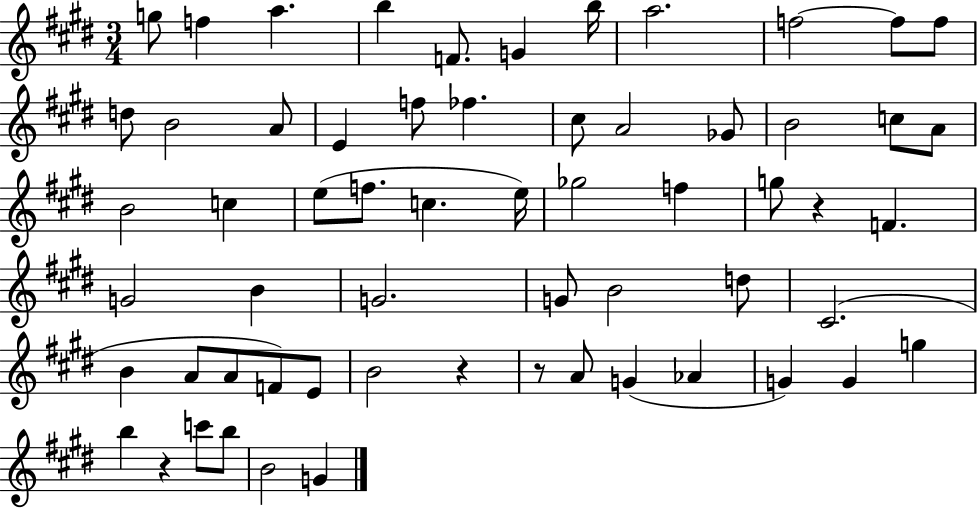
G5/e F5/q A5/q. B5/q F4/e. G4/q B5/s A5/h. F5/h F5/e F5/e D5/e B4/h A4/e E4/q F5/e Fb5/q. C#5/e A4/h Gb4/e B4/h C5/e A4/e B4/h C5/q E5/e F5/e. C5/q. E5/s Gb5/h F5/q G5/e R/q F4/q. G4/h B4/q G4/h. G4/e B4/h D5/e C#4/h. B4/q A4/e A4/e F4/e E4/e B4/h R/q R/e A4/e G4/q Ab4/q G4/q G4/q G5/q B5/q R/q C6/e B5/e B4/h G4/q